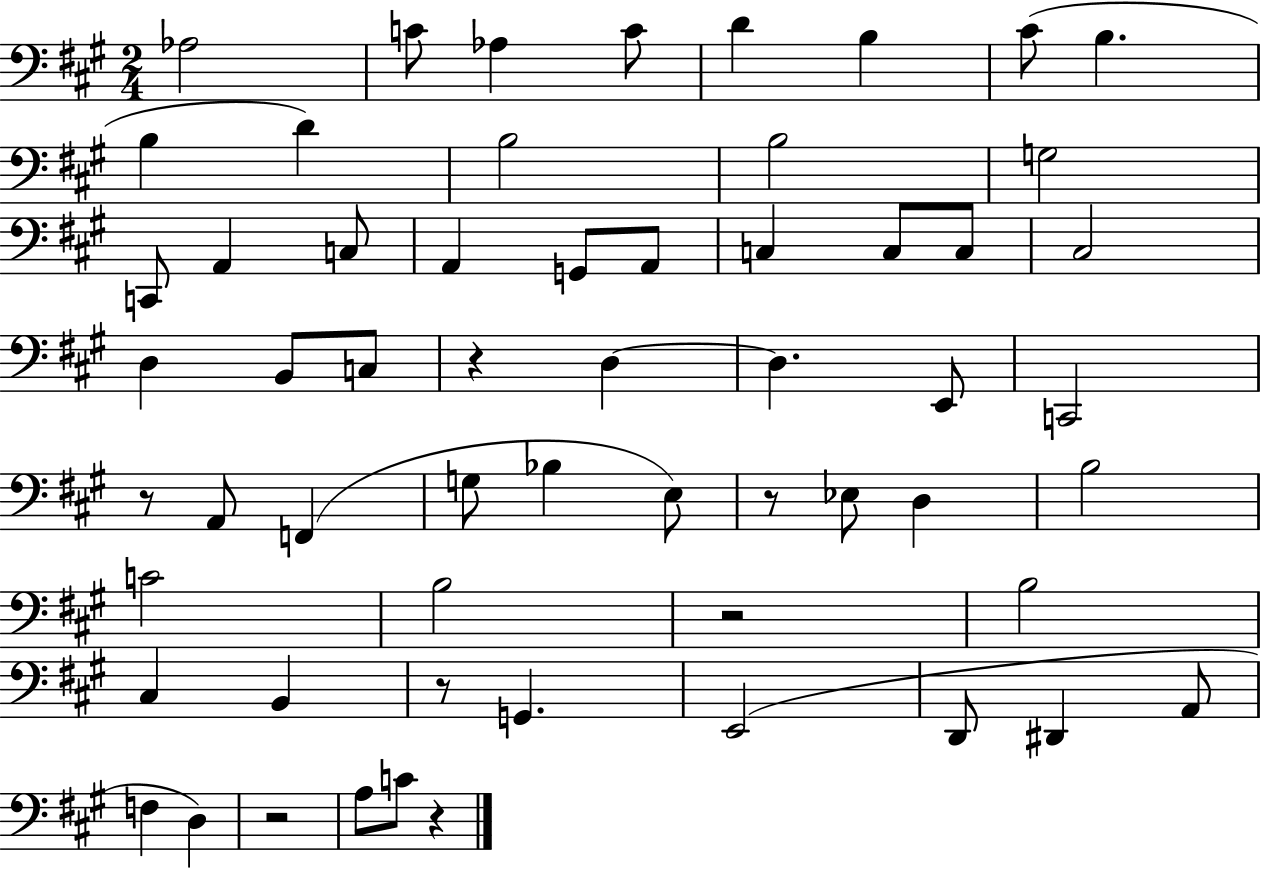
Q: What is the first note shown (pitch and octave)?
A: Ab3